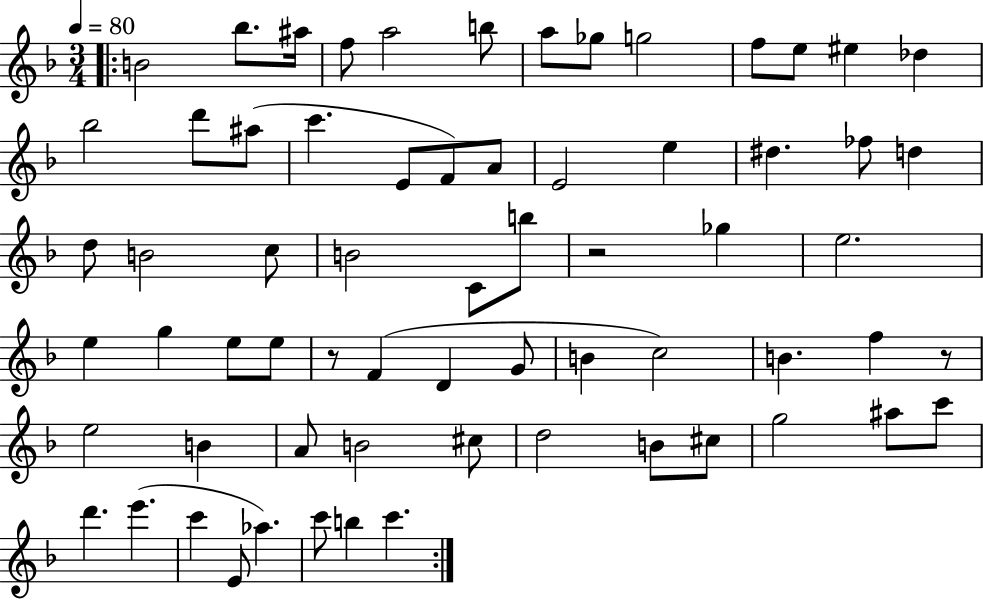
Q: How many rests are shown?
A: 3